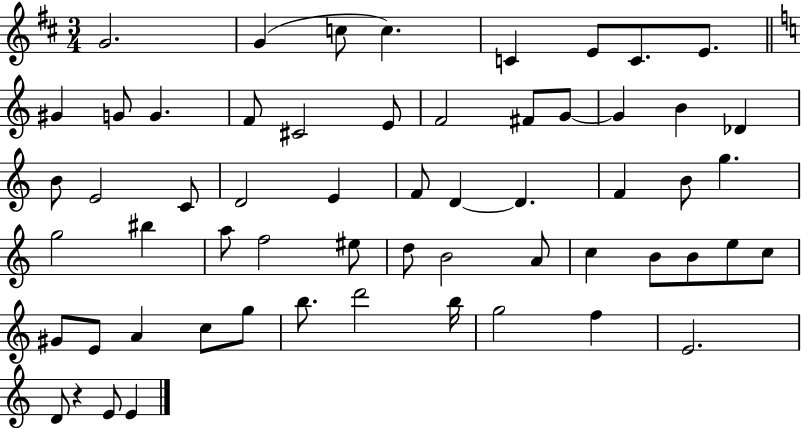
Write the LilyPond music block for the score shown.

{
  \clef treble
  \numericTimeSignature
  \time 3/4
  \key d \major
  g'2. | g'4( c''8 c''4.) | c'4 e'8 c'8. e'8. | \bar "||" \break \key c \major gis'4 g'8 g'4. | f'8 cis'2 e'8 | f'2 fis'8 g'8~ | g'4 b'4 des'4 | \break b'8 e'2 c'8 | d'2 e'4 | f'8 d'4~ d'4. | f'4 b'8 g''4. | \break g''2 bis''4 | a''8 f''2 eis''8 | d''8 b'2 a'8 | c''4 b'8 b'8 e''8 c''8 | \break gis'8 e'8 a'4 c''8 g''8 | b''8. d'''2 b''16 | g''2 f''4 | e'2. | \break d'8 r4 e'8 e'4 | \bar "|."
}